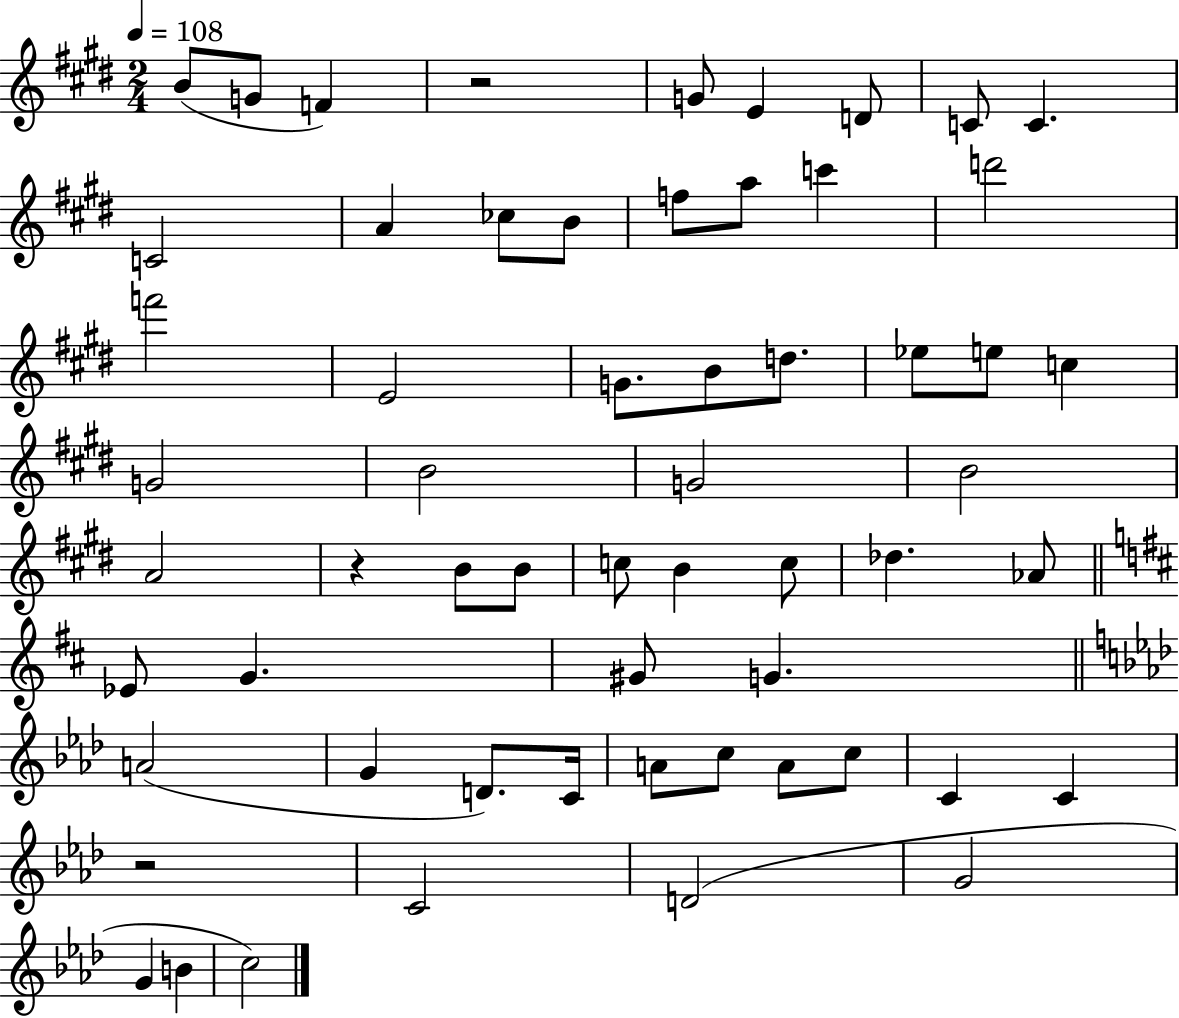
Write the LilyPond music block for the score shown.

{
  \clef treble
  \numericTimeSignature
  \time 2/4
  \key e \major
  \tempo 4 = 108
  b'8( g'8 f'4) | r2 | g'8 e'4 d'8 | c'8 c'4. | \break c'2 | a'4 ces''8 b'8 | f''8 a''8 c'''4 | d'''2 | \break f'''2 | e'2 | g'8. b'8 d''8. | ees''8 e''8 c''4 | \break g'2 | b'2 | g'2 | b'2 | \break a'2 | r4 b'8 b'8 | c''8 b'4 c''8 | des''4. aes'8 | \break \bar "||" \break \key d \major ees'8 g'4. | gis'8 g'4. | \bar "||" \break \key f \minor a'2( | g'4 d'8.) c'16 | a'8 c''8 a'8 c''8 | c'4 c'4 | \break r2 | c'2 | d'2( | g'2 | \break g'4 b'4 | c''2) | \bar "|."
}